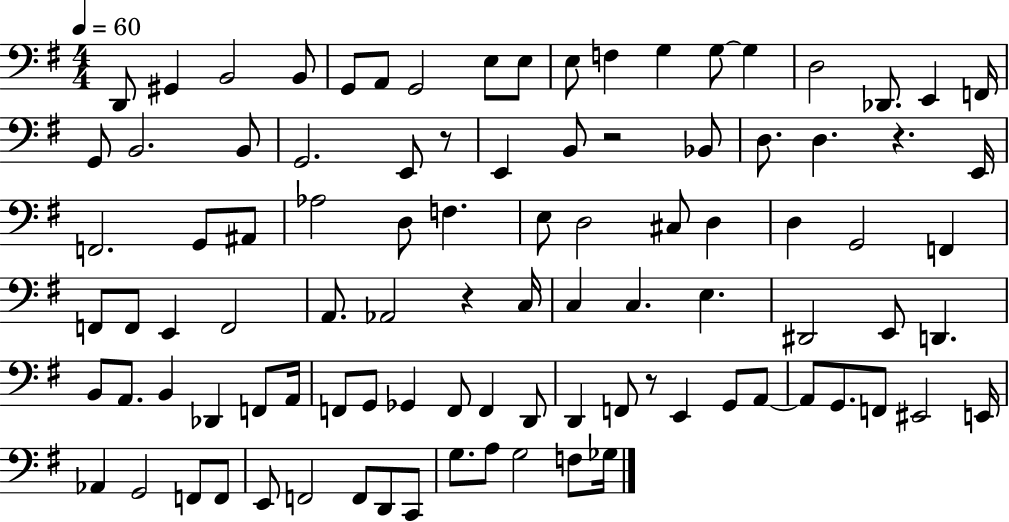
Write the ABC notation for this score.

X:1
T:
M:4/4
L:1/8
Q:1/4=60
K:G clef=bass
D,, ^G,,2 B,,4 B,, | G,, A,, G,,4 E, E, | E, =F,2 G,2 G,- G,2 | D,4 _D,,3/2 E,,2 =F,,/2 |
G,, B,,6 B,, | G,,6 E,, z | E,,2 B,, z4 _B,, | D,3/2 D,3 z3 E,,/2 |
=F,,6 G,, ^A,, | _A,4 D, =F,3 | E, D,4 ^C, D,2 | D,2 G,,4 =F,,2 |
=F,, =F,, E,,2 =F,,4 | A,,3/2 _A,,4 z2 C,/2 | C,2 C,3 E,3 | ^D,,4 E,, =D,,3 |
B,, A,,3/2 B,,2 _D,,2 =F,, A,,/2 | =F,, G,, _G,,2 =F,, =F,,2 D,, | D,,2 =F,, z E,,2 G,, A,,- | A,, G,,3/2 =F,, ^E,,4 =E,,/2 |
_A,,2 G,,4 =F,, =F,, | E,, =F,,4 =F,, D,, C,, | G,3/2 A, G,4 =F, _G,/2 |]